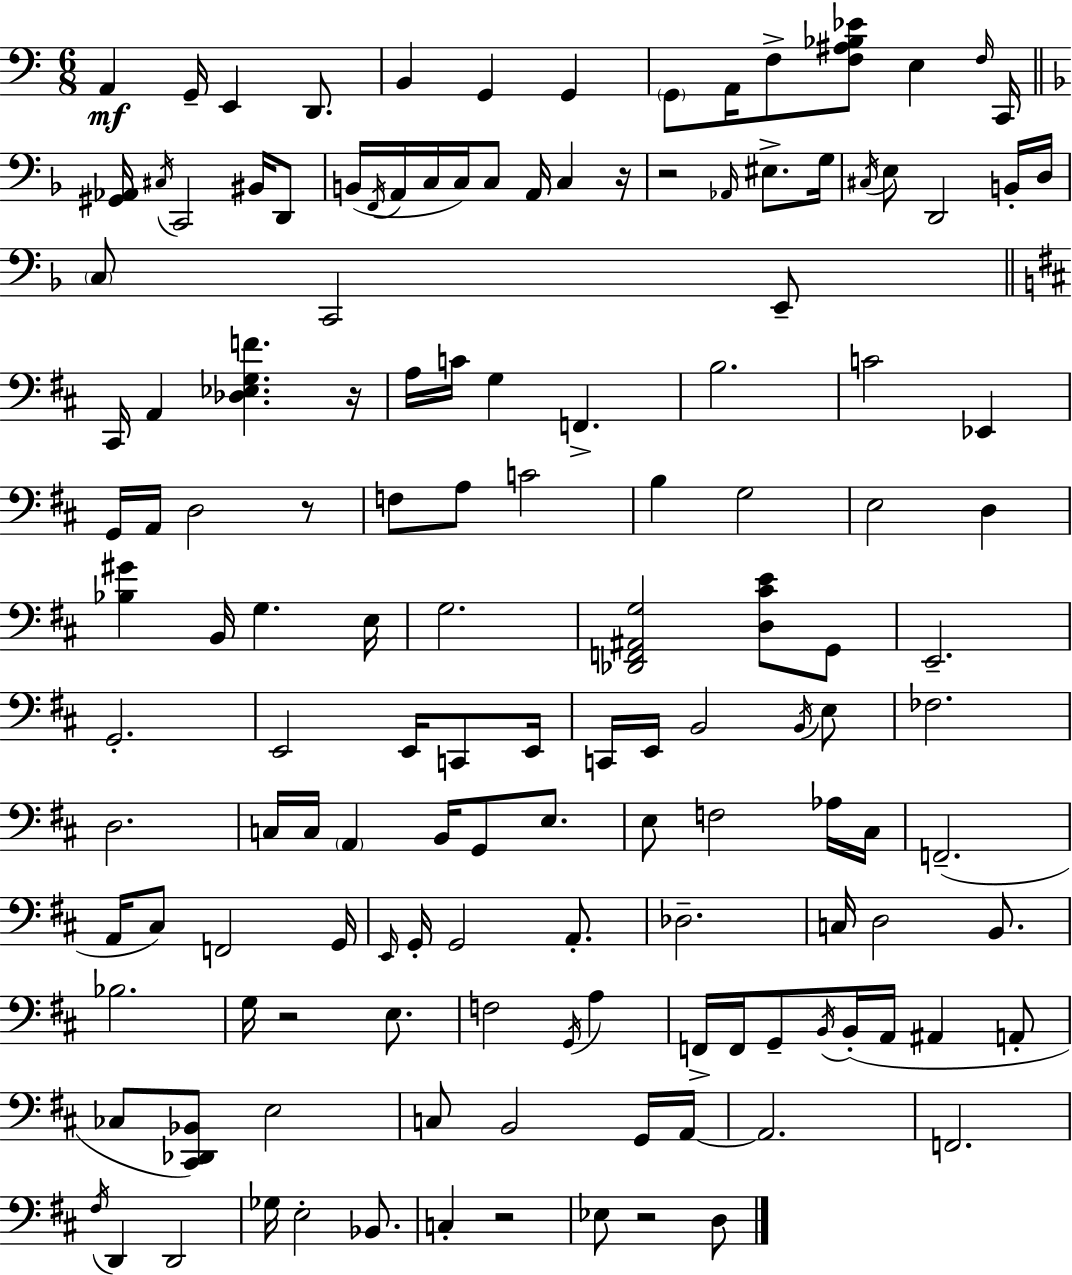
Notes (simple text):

A2/q G2/s E2/q D2/e. B2/q G2/q G2/q G2/e A2/s F3/e [F3,A#3,Bb3,Eb4]/e E3/q {F3/s} C2/s [G#2,Ab2]/s {C#3/s} C2/h B#2/s D2/e B2/s {F2/s} A2/s C3/s C3/s C3/e A2/s C3/q R/s R/h {Ab2/s} E#3/e. G3/s {C#3/s} E3/e D2/h B2/s D3/s C3/e C2/h E2/e C#2/s A2/q [Db3,Eb3,G3,F4]/q. R/s A3/s C4/s G3/q F2/q. B3/h. C4/h Eb2/q G2/s A2/s D3/h R/e F3/e A3/e C4/h B3/q G3/h E3/h D3/q [Bb3,G#4]/q B2/s G3/q. E3/s G3/h. [Db2,F2,A#2,G3]/h [D3,C#4,E4]/e G2/e E2/h. G2/h. E2/h E2/s C2/e E2/s C2/s E2/s B2/h {B2/s} E3/e Fb3/h. D3/h. C3/s C3/s A2/q B2/s G2/e E3/e. E3/e F3/h Ab3/s C#3/s F2/h. A2/s C#3/e F2/h G2/s {E2/s} G2/s G2/h A2/e. Db3/h. C3/s D3/h B2/e. Bb3/h. G3/s R/h E3/e. F3/h {G2/s} A3/q F2/s F2/s G2/e {B2/s} B2/s A2/s A#2/q A2/e Cb3/e [C#2,Db2,Bb2]/e E3/h C3/e B2/h G2/s A2/s A2/h. F2/h. {F#3/s} D2/q D2/h Gb3/s E3/h Bb2/e. C3/q R/h Eb3/e R/h D3/e